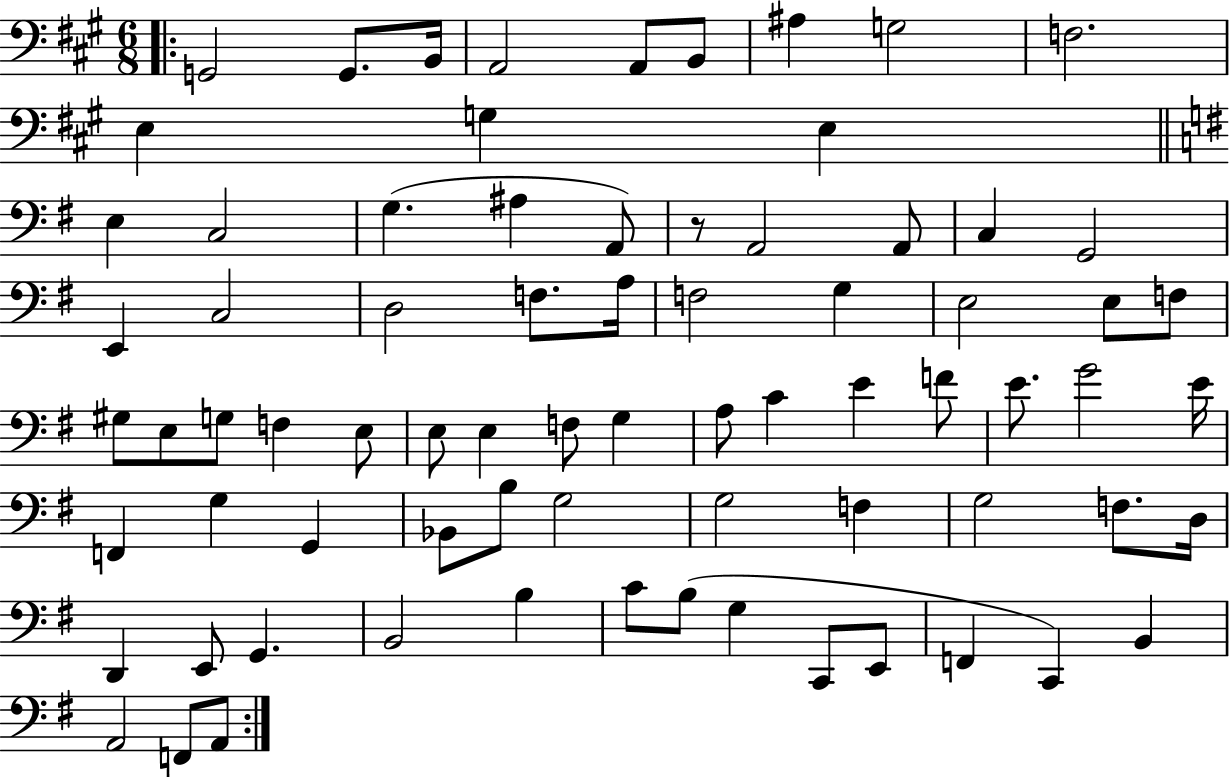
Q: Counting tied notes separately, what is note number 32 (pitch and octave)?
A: G#3